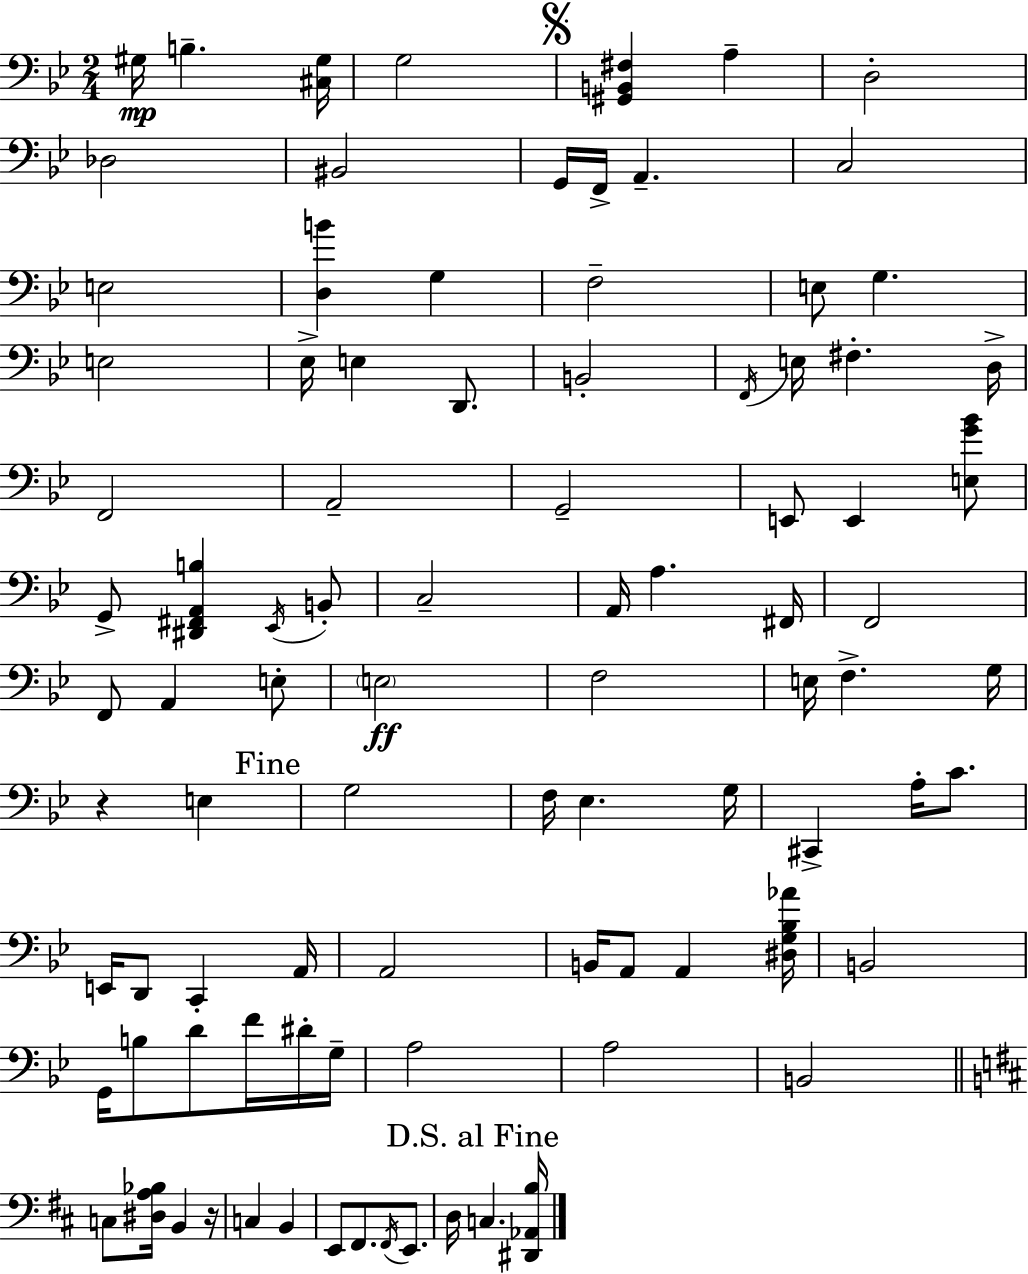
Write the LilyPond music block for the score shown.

{
  \clef bass
  \numericTimeSignature
  \time 2/4
  \key g \minor
  gis16\mp b4.-- <cis gis>16 | g2 | \mark \markup { \musicglyph "scripts.segno" } <gis, b, fis>4 a4-- | d2-. | \break des2 | bis,2 | g,16 f,16-> a,4.-- | c2 | \break e2 | <d b'>4 g4 | f2-- | e8 g4. | \break e2 | ees16-> e4 d,8. | b,2-. | \acciaccatura { f,16 } e16 fis4.-. d16-> | \break f,2 | a,2-- | g,2-- | e,8 e,4 <e g' bes'>8 | \break g,8-> <dis, fis, a, b>4 \acciaccatura { ees,16 } b,8-. | c2-- | a,16 a4. fis,16 | f,2 | \break f,8 a,4 e8-. | \parenthesize e2\ff | f2 | e16 f4.-> g16 | \break r4 e4 | \once \override Score.RehearsalMark.break-visibility = #begin-of-line-invisible \once \override Score.RehearsalMark.self-alignment-X = #RIGHT \mark "Fine" g2 | f16 ees4. g16 | cis,4-> a16-. c'8. | \break e,16 d,8 c,4-. a,16 | a,2 | b,16 a,8 a,4 <dis g bes aes'>16 | b,2 | \break g,16 b8 d'8 f'16 dis'16-. g16-- | a2 | a2 | b,2 | \break \bar "||" \break \key d \major c8 <dis a bes>16 b,4 r16 | c4 b,4 | e,8 fis,8. \acciaccatura { fis,16 } e,8. | d16 c4. <dis, aes, b>16 | \break \once \override Score.RehearsalMark.break-visibility = #begin-of-line-invisible \once \override Score.RehearsalMark.self-alignment-X = #RIGHT \mark "D.S. al Fine" \bar "|."
}